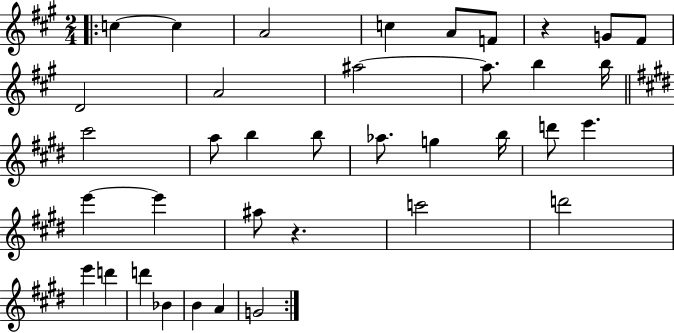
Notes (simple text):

C5/q C5/q A4/h C5/q A4/e F4/e R/q G4/e F#4/e D4/h A4/h A#5/h A#5/e. B5/q B5/s C#6/h A5/e B5/q B5/e Ab5/e. G5/q B5/s D6/e E6/q. E6/q E6/q A#5/e R/q. C6/h D6/h E6/q D6/q D6/q Bb4/q B4/q A4/q G4/h